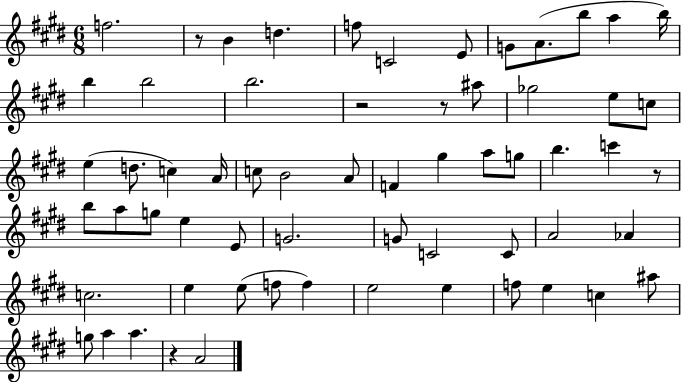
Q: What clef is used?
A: treble